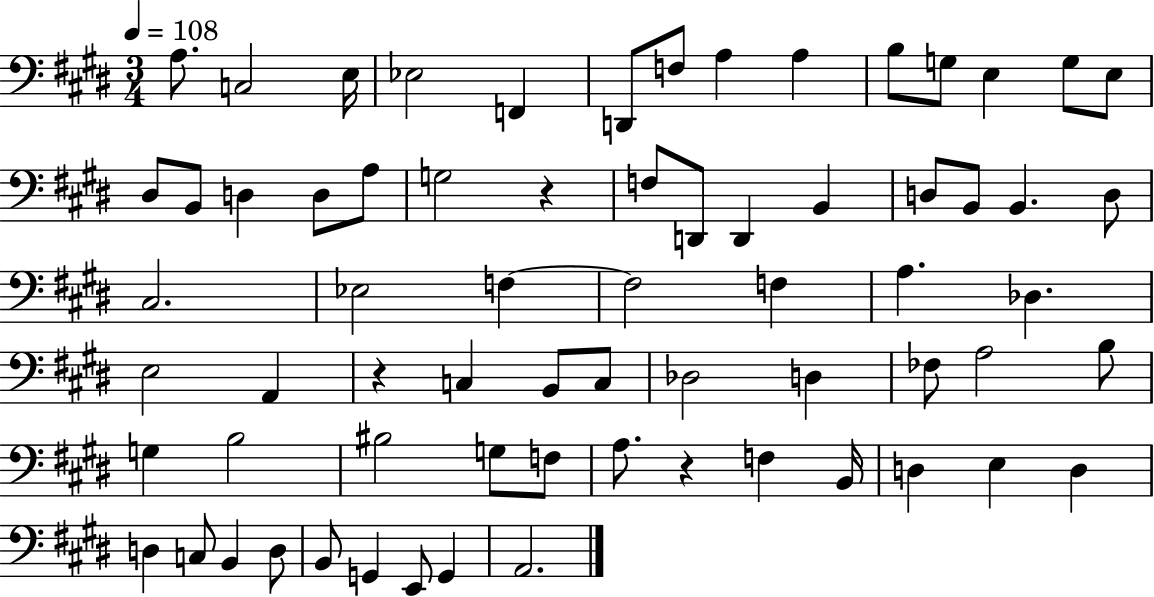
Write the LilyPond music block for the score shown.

{
  \clef bass
  \numericTimeSignature
  \time 3/4
  \key e \major
  \tempo 4 = 108
  a8. c2 e16 | ees2 f,4 | d,8 f8 a4 a4 | b8 g8 e4 g8 e8 | \break dis8 b,8 d4 d8 a8 | g2 r4 | f8 d,8 d,4 b,4 | d8 b,8 b,4. d8 | \break cis2. | ees2 f4~ | f2 f4 | a4. des4. | \break e2 a,4 | r4 c4 b,8 c8 | des2 d4 | fes8 a2 b8 | \break g4 b2 | bis2 g8 f8 | a8. r4 f4 b,16 | d4 e4 d4 | \break d4 c8 b,4 d8 | b,8 g,4 e,8 g,4 | a,2. | \bar "|."
}